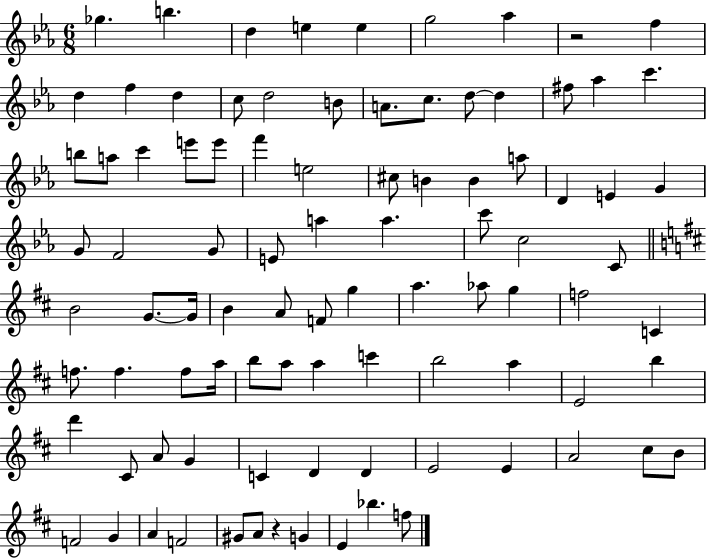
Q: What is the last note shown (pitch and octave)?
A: F5